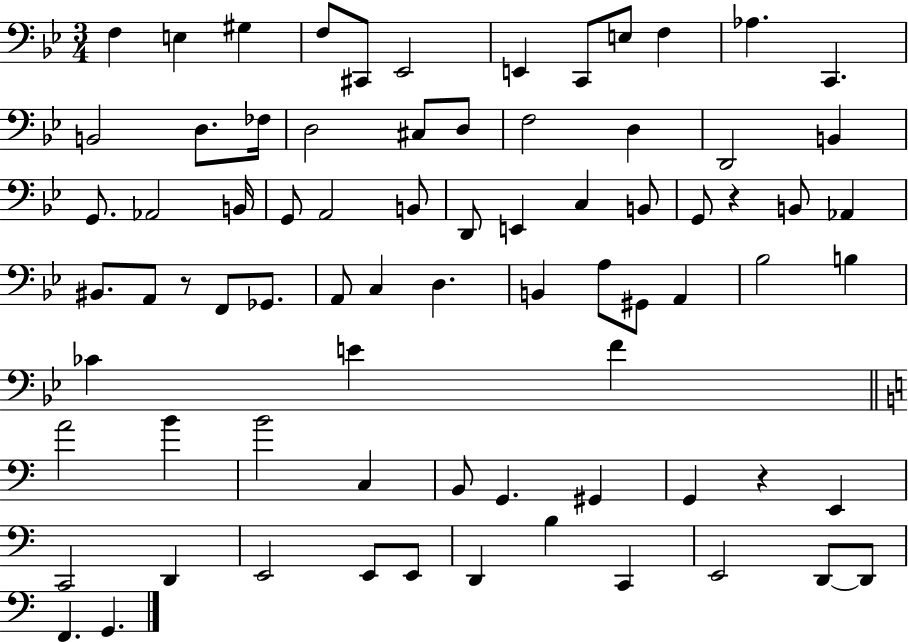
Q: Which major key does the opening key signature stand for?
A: Bb major